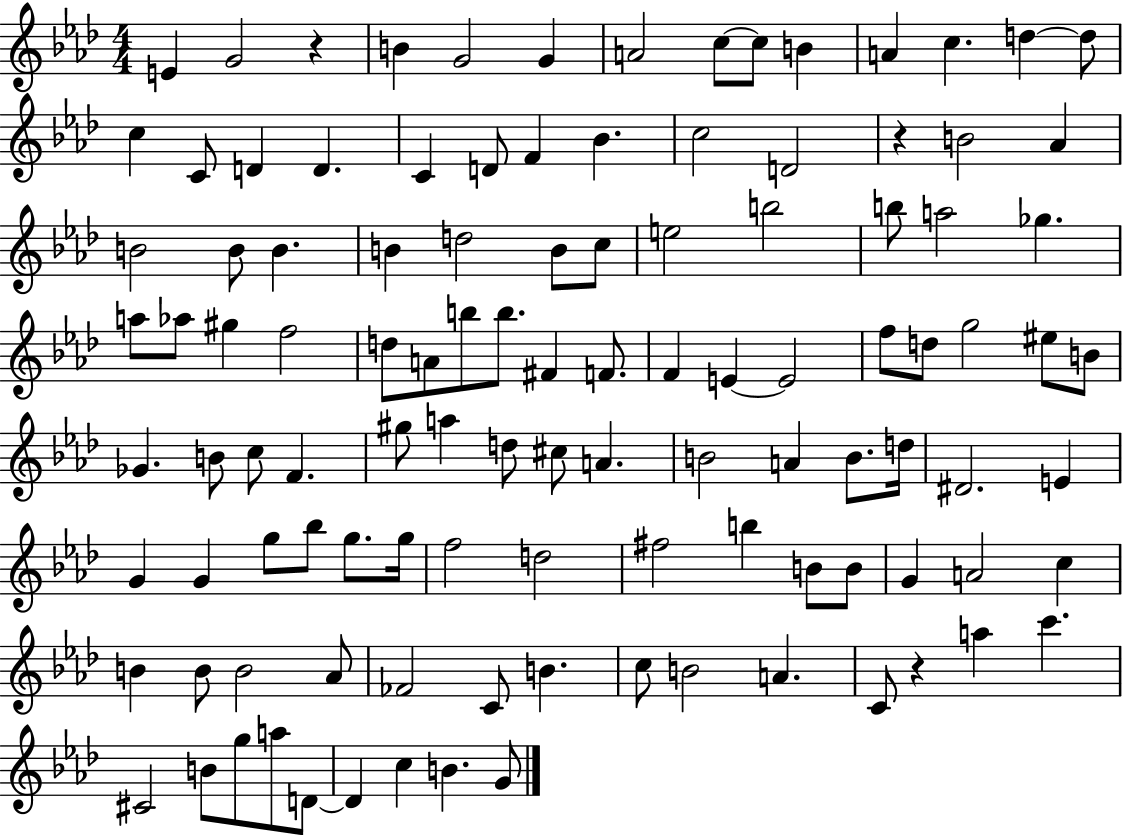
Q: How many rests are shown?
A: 3